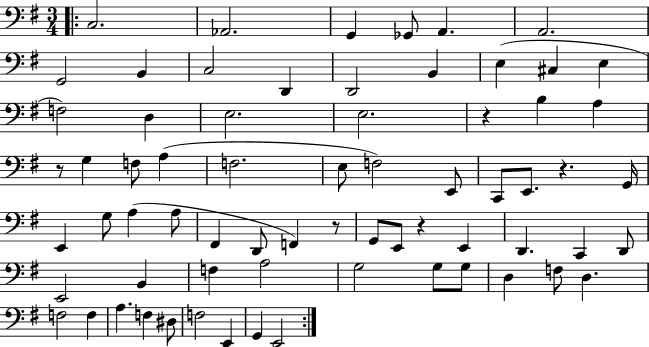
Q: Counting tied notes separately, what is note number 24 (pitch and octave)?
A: A3